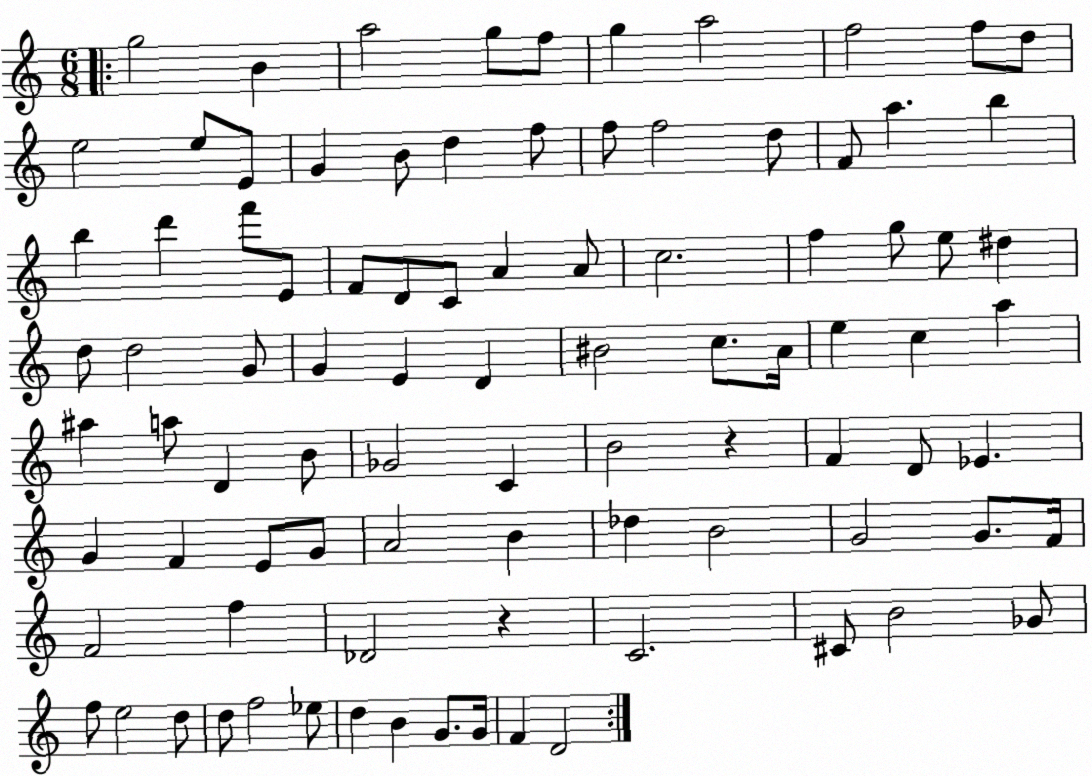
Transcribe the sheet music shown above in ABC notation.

X:1
T:
M:6/8
L:1/8
K:C
|: g4 B2 | a4 g f | g2 a4 | f4 f d |
e4 e E | G2 B d2 f | f f4 d | F a3 b2 |
b2 d'2 f' E | F D C A2 A | c6 | f2 g e ^d2 |
d d4 G | G2 E2 D2 | ^B4 c3/2 A/2 | e2 c2 a2 |
^a2 =a D2 B | _G4 C2 | B4 z2 | F2 D _E3 |
G2 F2 E G | A4 B2 | _d2 B4 | G4 G3/2 F/2 |
F4 f2 | _D4 z2 | C6 | ^C B4 _G |
f e4 d | d f4 _e | d2 B2 G3/2 G/2 | F2 D4 :|